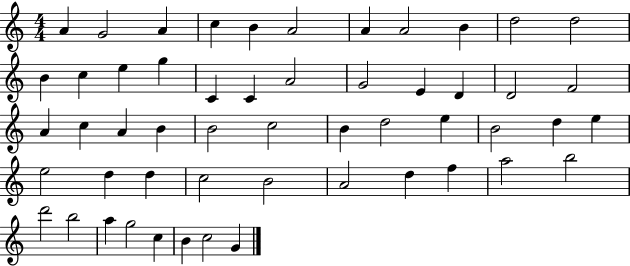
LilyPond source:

{
  \clef treble
  \numericTimeSignature
  \time 4/4
  \key c \major
  a'4 g'2 a'4 | c''4 b'4 a'2 | a'4 a'2 b'4 | d''2 d''2 | \break b'4 c''4 e''4 g''4 | c'4 c'4 a'2 | g'2 e'4 d'4 | d'2 f'2 | \break a'4 c''4 a'4 b'4 | b'2 c''2 | b'4 d''2 e''4 | b'2 d''4 e''4 | \break e''2 d''4 d''4 | c''2 b'2 | a'2 d''4 f''4 | a''2 b''2 | \break d'''2 b''2 | a''4 g''2 c''4 | b'4 c''2 g'4 | \bar "|."
}